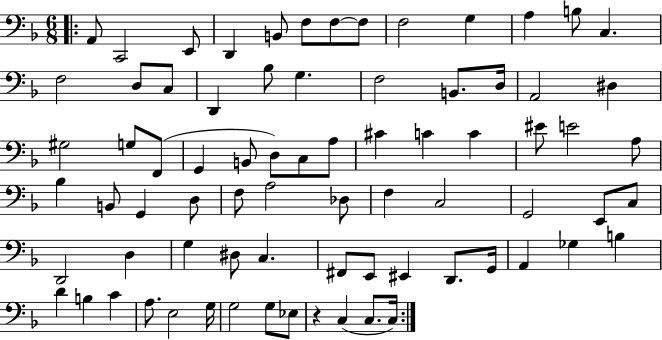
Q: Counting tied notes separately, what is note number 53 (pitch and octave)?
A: G3